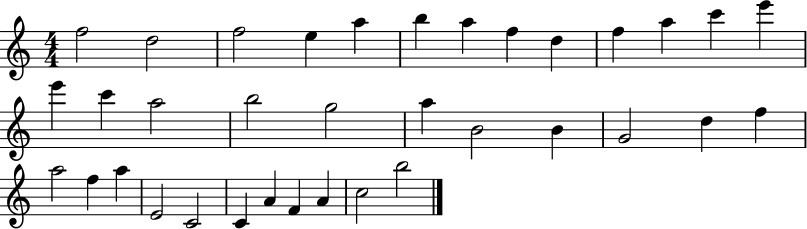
{
  \clef treble
  \numericTimeSignature
  \time 4/4
  \key c \major
  f''2 d''2 | f''2 e''4 a''4 | b''4 a''4 f''4 d''4 | f''4 a''4 c'''4 e'''4 | \break e'''4 c'''4 a''2 | b''2 g''2 | a''4 b'2 b'4 | g'2 d''4 f''4 | \break a''2 f''4 a''4 | e'2 c'2 | c'4 a'4 f'4 a'4 | c''2 b''2 | \break \bar "|."
}